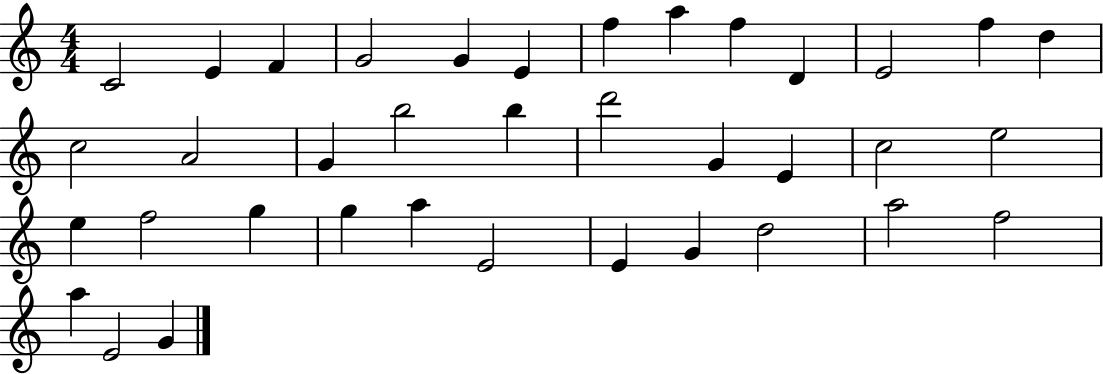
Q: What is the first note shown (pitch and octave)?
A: C4